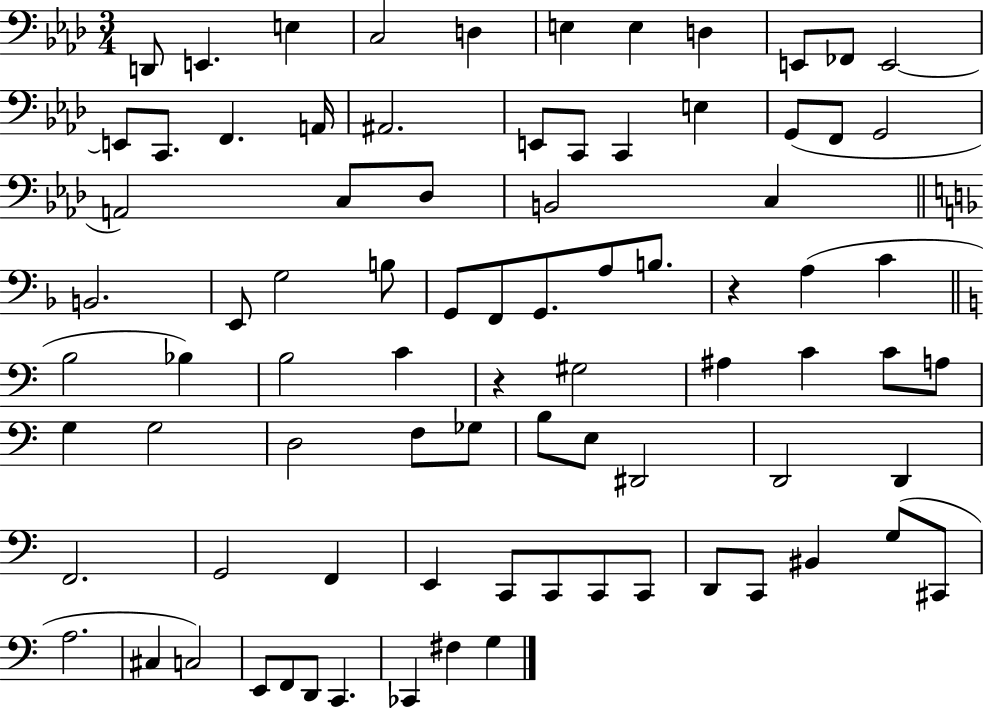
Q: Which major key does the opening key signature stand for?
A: Ab major